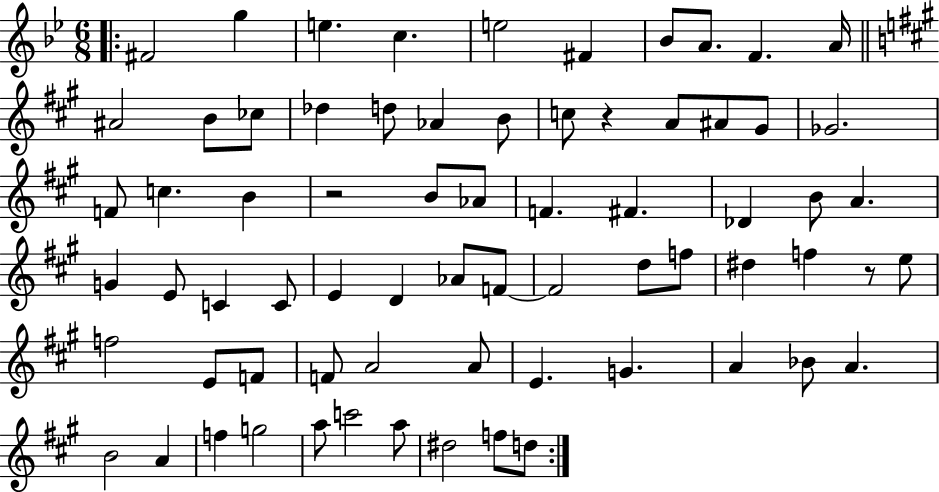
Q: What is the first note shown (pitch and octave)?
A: F#4